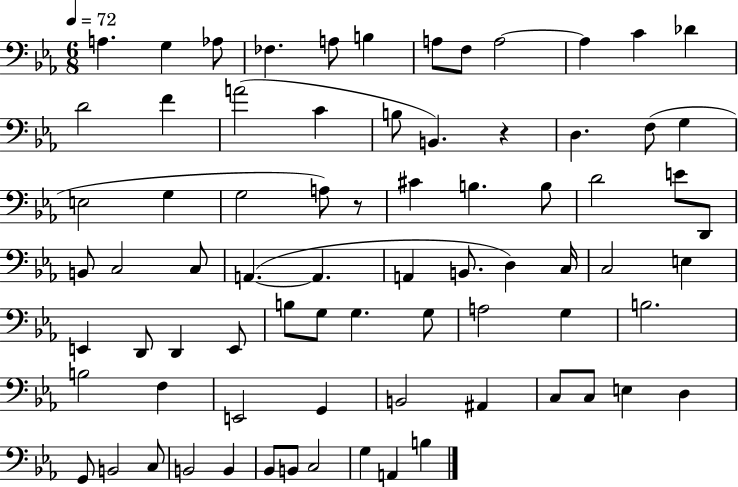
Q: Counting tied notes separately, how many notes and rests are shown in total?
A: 76